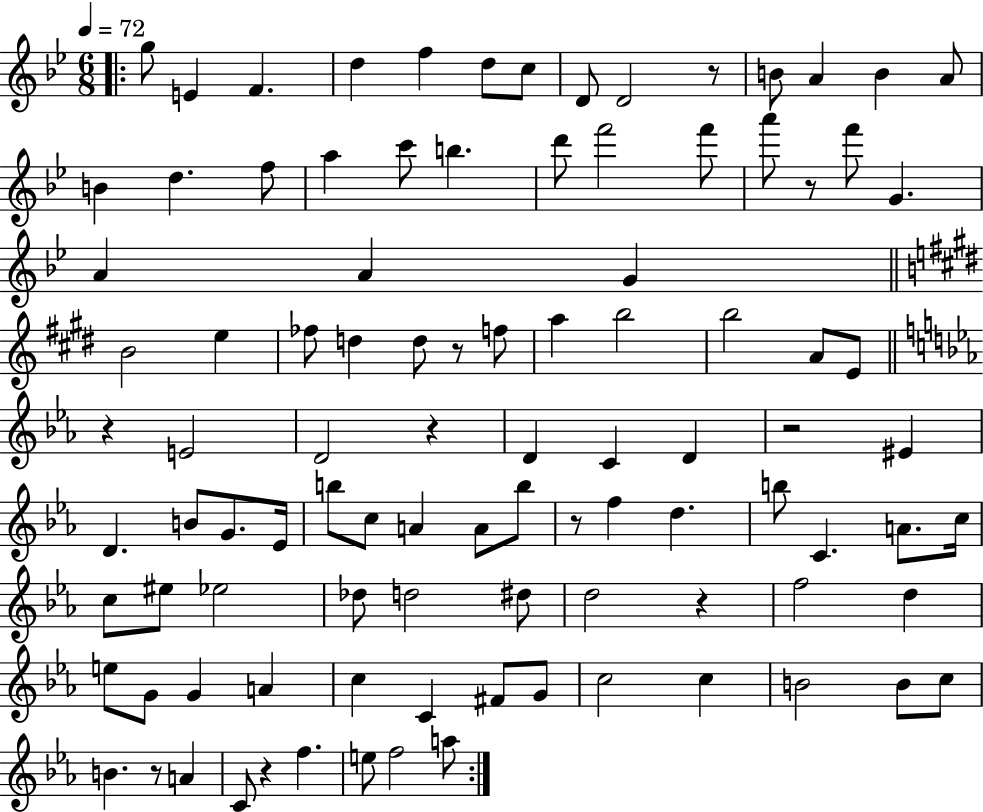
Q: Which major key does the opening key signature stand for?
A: Bb major